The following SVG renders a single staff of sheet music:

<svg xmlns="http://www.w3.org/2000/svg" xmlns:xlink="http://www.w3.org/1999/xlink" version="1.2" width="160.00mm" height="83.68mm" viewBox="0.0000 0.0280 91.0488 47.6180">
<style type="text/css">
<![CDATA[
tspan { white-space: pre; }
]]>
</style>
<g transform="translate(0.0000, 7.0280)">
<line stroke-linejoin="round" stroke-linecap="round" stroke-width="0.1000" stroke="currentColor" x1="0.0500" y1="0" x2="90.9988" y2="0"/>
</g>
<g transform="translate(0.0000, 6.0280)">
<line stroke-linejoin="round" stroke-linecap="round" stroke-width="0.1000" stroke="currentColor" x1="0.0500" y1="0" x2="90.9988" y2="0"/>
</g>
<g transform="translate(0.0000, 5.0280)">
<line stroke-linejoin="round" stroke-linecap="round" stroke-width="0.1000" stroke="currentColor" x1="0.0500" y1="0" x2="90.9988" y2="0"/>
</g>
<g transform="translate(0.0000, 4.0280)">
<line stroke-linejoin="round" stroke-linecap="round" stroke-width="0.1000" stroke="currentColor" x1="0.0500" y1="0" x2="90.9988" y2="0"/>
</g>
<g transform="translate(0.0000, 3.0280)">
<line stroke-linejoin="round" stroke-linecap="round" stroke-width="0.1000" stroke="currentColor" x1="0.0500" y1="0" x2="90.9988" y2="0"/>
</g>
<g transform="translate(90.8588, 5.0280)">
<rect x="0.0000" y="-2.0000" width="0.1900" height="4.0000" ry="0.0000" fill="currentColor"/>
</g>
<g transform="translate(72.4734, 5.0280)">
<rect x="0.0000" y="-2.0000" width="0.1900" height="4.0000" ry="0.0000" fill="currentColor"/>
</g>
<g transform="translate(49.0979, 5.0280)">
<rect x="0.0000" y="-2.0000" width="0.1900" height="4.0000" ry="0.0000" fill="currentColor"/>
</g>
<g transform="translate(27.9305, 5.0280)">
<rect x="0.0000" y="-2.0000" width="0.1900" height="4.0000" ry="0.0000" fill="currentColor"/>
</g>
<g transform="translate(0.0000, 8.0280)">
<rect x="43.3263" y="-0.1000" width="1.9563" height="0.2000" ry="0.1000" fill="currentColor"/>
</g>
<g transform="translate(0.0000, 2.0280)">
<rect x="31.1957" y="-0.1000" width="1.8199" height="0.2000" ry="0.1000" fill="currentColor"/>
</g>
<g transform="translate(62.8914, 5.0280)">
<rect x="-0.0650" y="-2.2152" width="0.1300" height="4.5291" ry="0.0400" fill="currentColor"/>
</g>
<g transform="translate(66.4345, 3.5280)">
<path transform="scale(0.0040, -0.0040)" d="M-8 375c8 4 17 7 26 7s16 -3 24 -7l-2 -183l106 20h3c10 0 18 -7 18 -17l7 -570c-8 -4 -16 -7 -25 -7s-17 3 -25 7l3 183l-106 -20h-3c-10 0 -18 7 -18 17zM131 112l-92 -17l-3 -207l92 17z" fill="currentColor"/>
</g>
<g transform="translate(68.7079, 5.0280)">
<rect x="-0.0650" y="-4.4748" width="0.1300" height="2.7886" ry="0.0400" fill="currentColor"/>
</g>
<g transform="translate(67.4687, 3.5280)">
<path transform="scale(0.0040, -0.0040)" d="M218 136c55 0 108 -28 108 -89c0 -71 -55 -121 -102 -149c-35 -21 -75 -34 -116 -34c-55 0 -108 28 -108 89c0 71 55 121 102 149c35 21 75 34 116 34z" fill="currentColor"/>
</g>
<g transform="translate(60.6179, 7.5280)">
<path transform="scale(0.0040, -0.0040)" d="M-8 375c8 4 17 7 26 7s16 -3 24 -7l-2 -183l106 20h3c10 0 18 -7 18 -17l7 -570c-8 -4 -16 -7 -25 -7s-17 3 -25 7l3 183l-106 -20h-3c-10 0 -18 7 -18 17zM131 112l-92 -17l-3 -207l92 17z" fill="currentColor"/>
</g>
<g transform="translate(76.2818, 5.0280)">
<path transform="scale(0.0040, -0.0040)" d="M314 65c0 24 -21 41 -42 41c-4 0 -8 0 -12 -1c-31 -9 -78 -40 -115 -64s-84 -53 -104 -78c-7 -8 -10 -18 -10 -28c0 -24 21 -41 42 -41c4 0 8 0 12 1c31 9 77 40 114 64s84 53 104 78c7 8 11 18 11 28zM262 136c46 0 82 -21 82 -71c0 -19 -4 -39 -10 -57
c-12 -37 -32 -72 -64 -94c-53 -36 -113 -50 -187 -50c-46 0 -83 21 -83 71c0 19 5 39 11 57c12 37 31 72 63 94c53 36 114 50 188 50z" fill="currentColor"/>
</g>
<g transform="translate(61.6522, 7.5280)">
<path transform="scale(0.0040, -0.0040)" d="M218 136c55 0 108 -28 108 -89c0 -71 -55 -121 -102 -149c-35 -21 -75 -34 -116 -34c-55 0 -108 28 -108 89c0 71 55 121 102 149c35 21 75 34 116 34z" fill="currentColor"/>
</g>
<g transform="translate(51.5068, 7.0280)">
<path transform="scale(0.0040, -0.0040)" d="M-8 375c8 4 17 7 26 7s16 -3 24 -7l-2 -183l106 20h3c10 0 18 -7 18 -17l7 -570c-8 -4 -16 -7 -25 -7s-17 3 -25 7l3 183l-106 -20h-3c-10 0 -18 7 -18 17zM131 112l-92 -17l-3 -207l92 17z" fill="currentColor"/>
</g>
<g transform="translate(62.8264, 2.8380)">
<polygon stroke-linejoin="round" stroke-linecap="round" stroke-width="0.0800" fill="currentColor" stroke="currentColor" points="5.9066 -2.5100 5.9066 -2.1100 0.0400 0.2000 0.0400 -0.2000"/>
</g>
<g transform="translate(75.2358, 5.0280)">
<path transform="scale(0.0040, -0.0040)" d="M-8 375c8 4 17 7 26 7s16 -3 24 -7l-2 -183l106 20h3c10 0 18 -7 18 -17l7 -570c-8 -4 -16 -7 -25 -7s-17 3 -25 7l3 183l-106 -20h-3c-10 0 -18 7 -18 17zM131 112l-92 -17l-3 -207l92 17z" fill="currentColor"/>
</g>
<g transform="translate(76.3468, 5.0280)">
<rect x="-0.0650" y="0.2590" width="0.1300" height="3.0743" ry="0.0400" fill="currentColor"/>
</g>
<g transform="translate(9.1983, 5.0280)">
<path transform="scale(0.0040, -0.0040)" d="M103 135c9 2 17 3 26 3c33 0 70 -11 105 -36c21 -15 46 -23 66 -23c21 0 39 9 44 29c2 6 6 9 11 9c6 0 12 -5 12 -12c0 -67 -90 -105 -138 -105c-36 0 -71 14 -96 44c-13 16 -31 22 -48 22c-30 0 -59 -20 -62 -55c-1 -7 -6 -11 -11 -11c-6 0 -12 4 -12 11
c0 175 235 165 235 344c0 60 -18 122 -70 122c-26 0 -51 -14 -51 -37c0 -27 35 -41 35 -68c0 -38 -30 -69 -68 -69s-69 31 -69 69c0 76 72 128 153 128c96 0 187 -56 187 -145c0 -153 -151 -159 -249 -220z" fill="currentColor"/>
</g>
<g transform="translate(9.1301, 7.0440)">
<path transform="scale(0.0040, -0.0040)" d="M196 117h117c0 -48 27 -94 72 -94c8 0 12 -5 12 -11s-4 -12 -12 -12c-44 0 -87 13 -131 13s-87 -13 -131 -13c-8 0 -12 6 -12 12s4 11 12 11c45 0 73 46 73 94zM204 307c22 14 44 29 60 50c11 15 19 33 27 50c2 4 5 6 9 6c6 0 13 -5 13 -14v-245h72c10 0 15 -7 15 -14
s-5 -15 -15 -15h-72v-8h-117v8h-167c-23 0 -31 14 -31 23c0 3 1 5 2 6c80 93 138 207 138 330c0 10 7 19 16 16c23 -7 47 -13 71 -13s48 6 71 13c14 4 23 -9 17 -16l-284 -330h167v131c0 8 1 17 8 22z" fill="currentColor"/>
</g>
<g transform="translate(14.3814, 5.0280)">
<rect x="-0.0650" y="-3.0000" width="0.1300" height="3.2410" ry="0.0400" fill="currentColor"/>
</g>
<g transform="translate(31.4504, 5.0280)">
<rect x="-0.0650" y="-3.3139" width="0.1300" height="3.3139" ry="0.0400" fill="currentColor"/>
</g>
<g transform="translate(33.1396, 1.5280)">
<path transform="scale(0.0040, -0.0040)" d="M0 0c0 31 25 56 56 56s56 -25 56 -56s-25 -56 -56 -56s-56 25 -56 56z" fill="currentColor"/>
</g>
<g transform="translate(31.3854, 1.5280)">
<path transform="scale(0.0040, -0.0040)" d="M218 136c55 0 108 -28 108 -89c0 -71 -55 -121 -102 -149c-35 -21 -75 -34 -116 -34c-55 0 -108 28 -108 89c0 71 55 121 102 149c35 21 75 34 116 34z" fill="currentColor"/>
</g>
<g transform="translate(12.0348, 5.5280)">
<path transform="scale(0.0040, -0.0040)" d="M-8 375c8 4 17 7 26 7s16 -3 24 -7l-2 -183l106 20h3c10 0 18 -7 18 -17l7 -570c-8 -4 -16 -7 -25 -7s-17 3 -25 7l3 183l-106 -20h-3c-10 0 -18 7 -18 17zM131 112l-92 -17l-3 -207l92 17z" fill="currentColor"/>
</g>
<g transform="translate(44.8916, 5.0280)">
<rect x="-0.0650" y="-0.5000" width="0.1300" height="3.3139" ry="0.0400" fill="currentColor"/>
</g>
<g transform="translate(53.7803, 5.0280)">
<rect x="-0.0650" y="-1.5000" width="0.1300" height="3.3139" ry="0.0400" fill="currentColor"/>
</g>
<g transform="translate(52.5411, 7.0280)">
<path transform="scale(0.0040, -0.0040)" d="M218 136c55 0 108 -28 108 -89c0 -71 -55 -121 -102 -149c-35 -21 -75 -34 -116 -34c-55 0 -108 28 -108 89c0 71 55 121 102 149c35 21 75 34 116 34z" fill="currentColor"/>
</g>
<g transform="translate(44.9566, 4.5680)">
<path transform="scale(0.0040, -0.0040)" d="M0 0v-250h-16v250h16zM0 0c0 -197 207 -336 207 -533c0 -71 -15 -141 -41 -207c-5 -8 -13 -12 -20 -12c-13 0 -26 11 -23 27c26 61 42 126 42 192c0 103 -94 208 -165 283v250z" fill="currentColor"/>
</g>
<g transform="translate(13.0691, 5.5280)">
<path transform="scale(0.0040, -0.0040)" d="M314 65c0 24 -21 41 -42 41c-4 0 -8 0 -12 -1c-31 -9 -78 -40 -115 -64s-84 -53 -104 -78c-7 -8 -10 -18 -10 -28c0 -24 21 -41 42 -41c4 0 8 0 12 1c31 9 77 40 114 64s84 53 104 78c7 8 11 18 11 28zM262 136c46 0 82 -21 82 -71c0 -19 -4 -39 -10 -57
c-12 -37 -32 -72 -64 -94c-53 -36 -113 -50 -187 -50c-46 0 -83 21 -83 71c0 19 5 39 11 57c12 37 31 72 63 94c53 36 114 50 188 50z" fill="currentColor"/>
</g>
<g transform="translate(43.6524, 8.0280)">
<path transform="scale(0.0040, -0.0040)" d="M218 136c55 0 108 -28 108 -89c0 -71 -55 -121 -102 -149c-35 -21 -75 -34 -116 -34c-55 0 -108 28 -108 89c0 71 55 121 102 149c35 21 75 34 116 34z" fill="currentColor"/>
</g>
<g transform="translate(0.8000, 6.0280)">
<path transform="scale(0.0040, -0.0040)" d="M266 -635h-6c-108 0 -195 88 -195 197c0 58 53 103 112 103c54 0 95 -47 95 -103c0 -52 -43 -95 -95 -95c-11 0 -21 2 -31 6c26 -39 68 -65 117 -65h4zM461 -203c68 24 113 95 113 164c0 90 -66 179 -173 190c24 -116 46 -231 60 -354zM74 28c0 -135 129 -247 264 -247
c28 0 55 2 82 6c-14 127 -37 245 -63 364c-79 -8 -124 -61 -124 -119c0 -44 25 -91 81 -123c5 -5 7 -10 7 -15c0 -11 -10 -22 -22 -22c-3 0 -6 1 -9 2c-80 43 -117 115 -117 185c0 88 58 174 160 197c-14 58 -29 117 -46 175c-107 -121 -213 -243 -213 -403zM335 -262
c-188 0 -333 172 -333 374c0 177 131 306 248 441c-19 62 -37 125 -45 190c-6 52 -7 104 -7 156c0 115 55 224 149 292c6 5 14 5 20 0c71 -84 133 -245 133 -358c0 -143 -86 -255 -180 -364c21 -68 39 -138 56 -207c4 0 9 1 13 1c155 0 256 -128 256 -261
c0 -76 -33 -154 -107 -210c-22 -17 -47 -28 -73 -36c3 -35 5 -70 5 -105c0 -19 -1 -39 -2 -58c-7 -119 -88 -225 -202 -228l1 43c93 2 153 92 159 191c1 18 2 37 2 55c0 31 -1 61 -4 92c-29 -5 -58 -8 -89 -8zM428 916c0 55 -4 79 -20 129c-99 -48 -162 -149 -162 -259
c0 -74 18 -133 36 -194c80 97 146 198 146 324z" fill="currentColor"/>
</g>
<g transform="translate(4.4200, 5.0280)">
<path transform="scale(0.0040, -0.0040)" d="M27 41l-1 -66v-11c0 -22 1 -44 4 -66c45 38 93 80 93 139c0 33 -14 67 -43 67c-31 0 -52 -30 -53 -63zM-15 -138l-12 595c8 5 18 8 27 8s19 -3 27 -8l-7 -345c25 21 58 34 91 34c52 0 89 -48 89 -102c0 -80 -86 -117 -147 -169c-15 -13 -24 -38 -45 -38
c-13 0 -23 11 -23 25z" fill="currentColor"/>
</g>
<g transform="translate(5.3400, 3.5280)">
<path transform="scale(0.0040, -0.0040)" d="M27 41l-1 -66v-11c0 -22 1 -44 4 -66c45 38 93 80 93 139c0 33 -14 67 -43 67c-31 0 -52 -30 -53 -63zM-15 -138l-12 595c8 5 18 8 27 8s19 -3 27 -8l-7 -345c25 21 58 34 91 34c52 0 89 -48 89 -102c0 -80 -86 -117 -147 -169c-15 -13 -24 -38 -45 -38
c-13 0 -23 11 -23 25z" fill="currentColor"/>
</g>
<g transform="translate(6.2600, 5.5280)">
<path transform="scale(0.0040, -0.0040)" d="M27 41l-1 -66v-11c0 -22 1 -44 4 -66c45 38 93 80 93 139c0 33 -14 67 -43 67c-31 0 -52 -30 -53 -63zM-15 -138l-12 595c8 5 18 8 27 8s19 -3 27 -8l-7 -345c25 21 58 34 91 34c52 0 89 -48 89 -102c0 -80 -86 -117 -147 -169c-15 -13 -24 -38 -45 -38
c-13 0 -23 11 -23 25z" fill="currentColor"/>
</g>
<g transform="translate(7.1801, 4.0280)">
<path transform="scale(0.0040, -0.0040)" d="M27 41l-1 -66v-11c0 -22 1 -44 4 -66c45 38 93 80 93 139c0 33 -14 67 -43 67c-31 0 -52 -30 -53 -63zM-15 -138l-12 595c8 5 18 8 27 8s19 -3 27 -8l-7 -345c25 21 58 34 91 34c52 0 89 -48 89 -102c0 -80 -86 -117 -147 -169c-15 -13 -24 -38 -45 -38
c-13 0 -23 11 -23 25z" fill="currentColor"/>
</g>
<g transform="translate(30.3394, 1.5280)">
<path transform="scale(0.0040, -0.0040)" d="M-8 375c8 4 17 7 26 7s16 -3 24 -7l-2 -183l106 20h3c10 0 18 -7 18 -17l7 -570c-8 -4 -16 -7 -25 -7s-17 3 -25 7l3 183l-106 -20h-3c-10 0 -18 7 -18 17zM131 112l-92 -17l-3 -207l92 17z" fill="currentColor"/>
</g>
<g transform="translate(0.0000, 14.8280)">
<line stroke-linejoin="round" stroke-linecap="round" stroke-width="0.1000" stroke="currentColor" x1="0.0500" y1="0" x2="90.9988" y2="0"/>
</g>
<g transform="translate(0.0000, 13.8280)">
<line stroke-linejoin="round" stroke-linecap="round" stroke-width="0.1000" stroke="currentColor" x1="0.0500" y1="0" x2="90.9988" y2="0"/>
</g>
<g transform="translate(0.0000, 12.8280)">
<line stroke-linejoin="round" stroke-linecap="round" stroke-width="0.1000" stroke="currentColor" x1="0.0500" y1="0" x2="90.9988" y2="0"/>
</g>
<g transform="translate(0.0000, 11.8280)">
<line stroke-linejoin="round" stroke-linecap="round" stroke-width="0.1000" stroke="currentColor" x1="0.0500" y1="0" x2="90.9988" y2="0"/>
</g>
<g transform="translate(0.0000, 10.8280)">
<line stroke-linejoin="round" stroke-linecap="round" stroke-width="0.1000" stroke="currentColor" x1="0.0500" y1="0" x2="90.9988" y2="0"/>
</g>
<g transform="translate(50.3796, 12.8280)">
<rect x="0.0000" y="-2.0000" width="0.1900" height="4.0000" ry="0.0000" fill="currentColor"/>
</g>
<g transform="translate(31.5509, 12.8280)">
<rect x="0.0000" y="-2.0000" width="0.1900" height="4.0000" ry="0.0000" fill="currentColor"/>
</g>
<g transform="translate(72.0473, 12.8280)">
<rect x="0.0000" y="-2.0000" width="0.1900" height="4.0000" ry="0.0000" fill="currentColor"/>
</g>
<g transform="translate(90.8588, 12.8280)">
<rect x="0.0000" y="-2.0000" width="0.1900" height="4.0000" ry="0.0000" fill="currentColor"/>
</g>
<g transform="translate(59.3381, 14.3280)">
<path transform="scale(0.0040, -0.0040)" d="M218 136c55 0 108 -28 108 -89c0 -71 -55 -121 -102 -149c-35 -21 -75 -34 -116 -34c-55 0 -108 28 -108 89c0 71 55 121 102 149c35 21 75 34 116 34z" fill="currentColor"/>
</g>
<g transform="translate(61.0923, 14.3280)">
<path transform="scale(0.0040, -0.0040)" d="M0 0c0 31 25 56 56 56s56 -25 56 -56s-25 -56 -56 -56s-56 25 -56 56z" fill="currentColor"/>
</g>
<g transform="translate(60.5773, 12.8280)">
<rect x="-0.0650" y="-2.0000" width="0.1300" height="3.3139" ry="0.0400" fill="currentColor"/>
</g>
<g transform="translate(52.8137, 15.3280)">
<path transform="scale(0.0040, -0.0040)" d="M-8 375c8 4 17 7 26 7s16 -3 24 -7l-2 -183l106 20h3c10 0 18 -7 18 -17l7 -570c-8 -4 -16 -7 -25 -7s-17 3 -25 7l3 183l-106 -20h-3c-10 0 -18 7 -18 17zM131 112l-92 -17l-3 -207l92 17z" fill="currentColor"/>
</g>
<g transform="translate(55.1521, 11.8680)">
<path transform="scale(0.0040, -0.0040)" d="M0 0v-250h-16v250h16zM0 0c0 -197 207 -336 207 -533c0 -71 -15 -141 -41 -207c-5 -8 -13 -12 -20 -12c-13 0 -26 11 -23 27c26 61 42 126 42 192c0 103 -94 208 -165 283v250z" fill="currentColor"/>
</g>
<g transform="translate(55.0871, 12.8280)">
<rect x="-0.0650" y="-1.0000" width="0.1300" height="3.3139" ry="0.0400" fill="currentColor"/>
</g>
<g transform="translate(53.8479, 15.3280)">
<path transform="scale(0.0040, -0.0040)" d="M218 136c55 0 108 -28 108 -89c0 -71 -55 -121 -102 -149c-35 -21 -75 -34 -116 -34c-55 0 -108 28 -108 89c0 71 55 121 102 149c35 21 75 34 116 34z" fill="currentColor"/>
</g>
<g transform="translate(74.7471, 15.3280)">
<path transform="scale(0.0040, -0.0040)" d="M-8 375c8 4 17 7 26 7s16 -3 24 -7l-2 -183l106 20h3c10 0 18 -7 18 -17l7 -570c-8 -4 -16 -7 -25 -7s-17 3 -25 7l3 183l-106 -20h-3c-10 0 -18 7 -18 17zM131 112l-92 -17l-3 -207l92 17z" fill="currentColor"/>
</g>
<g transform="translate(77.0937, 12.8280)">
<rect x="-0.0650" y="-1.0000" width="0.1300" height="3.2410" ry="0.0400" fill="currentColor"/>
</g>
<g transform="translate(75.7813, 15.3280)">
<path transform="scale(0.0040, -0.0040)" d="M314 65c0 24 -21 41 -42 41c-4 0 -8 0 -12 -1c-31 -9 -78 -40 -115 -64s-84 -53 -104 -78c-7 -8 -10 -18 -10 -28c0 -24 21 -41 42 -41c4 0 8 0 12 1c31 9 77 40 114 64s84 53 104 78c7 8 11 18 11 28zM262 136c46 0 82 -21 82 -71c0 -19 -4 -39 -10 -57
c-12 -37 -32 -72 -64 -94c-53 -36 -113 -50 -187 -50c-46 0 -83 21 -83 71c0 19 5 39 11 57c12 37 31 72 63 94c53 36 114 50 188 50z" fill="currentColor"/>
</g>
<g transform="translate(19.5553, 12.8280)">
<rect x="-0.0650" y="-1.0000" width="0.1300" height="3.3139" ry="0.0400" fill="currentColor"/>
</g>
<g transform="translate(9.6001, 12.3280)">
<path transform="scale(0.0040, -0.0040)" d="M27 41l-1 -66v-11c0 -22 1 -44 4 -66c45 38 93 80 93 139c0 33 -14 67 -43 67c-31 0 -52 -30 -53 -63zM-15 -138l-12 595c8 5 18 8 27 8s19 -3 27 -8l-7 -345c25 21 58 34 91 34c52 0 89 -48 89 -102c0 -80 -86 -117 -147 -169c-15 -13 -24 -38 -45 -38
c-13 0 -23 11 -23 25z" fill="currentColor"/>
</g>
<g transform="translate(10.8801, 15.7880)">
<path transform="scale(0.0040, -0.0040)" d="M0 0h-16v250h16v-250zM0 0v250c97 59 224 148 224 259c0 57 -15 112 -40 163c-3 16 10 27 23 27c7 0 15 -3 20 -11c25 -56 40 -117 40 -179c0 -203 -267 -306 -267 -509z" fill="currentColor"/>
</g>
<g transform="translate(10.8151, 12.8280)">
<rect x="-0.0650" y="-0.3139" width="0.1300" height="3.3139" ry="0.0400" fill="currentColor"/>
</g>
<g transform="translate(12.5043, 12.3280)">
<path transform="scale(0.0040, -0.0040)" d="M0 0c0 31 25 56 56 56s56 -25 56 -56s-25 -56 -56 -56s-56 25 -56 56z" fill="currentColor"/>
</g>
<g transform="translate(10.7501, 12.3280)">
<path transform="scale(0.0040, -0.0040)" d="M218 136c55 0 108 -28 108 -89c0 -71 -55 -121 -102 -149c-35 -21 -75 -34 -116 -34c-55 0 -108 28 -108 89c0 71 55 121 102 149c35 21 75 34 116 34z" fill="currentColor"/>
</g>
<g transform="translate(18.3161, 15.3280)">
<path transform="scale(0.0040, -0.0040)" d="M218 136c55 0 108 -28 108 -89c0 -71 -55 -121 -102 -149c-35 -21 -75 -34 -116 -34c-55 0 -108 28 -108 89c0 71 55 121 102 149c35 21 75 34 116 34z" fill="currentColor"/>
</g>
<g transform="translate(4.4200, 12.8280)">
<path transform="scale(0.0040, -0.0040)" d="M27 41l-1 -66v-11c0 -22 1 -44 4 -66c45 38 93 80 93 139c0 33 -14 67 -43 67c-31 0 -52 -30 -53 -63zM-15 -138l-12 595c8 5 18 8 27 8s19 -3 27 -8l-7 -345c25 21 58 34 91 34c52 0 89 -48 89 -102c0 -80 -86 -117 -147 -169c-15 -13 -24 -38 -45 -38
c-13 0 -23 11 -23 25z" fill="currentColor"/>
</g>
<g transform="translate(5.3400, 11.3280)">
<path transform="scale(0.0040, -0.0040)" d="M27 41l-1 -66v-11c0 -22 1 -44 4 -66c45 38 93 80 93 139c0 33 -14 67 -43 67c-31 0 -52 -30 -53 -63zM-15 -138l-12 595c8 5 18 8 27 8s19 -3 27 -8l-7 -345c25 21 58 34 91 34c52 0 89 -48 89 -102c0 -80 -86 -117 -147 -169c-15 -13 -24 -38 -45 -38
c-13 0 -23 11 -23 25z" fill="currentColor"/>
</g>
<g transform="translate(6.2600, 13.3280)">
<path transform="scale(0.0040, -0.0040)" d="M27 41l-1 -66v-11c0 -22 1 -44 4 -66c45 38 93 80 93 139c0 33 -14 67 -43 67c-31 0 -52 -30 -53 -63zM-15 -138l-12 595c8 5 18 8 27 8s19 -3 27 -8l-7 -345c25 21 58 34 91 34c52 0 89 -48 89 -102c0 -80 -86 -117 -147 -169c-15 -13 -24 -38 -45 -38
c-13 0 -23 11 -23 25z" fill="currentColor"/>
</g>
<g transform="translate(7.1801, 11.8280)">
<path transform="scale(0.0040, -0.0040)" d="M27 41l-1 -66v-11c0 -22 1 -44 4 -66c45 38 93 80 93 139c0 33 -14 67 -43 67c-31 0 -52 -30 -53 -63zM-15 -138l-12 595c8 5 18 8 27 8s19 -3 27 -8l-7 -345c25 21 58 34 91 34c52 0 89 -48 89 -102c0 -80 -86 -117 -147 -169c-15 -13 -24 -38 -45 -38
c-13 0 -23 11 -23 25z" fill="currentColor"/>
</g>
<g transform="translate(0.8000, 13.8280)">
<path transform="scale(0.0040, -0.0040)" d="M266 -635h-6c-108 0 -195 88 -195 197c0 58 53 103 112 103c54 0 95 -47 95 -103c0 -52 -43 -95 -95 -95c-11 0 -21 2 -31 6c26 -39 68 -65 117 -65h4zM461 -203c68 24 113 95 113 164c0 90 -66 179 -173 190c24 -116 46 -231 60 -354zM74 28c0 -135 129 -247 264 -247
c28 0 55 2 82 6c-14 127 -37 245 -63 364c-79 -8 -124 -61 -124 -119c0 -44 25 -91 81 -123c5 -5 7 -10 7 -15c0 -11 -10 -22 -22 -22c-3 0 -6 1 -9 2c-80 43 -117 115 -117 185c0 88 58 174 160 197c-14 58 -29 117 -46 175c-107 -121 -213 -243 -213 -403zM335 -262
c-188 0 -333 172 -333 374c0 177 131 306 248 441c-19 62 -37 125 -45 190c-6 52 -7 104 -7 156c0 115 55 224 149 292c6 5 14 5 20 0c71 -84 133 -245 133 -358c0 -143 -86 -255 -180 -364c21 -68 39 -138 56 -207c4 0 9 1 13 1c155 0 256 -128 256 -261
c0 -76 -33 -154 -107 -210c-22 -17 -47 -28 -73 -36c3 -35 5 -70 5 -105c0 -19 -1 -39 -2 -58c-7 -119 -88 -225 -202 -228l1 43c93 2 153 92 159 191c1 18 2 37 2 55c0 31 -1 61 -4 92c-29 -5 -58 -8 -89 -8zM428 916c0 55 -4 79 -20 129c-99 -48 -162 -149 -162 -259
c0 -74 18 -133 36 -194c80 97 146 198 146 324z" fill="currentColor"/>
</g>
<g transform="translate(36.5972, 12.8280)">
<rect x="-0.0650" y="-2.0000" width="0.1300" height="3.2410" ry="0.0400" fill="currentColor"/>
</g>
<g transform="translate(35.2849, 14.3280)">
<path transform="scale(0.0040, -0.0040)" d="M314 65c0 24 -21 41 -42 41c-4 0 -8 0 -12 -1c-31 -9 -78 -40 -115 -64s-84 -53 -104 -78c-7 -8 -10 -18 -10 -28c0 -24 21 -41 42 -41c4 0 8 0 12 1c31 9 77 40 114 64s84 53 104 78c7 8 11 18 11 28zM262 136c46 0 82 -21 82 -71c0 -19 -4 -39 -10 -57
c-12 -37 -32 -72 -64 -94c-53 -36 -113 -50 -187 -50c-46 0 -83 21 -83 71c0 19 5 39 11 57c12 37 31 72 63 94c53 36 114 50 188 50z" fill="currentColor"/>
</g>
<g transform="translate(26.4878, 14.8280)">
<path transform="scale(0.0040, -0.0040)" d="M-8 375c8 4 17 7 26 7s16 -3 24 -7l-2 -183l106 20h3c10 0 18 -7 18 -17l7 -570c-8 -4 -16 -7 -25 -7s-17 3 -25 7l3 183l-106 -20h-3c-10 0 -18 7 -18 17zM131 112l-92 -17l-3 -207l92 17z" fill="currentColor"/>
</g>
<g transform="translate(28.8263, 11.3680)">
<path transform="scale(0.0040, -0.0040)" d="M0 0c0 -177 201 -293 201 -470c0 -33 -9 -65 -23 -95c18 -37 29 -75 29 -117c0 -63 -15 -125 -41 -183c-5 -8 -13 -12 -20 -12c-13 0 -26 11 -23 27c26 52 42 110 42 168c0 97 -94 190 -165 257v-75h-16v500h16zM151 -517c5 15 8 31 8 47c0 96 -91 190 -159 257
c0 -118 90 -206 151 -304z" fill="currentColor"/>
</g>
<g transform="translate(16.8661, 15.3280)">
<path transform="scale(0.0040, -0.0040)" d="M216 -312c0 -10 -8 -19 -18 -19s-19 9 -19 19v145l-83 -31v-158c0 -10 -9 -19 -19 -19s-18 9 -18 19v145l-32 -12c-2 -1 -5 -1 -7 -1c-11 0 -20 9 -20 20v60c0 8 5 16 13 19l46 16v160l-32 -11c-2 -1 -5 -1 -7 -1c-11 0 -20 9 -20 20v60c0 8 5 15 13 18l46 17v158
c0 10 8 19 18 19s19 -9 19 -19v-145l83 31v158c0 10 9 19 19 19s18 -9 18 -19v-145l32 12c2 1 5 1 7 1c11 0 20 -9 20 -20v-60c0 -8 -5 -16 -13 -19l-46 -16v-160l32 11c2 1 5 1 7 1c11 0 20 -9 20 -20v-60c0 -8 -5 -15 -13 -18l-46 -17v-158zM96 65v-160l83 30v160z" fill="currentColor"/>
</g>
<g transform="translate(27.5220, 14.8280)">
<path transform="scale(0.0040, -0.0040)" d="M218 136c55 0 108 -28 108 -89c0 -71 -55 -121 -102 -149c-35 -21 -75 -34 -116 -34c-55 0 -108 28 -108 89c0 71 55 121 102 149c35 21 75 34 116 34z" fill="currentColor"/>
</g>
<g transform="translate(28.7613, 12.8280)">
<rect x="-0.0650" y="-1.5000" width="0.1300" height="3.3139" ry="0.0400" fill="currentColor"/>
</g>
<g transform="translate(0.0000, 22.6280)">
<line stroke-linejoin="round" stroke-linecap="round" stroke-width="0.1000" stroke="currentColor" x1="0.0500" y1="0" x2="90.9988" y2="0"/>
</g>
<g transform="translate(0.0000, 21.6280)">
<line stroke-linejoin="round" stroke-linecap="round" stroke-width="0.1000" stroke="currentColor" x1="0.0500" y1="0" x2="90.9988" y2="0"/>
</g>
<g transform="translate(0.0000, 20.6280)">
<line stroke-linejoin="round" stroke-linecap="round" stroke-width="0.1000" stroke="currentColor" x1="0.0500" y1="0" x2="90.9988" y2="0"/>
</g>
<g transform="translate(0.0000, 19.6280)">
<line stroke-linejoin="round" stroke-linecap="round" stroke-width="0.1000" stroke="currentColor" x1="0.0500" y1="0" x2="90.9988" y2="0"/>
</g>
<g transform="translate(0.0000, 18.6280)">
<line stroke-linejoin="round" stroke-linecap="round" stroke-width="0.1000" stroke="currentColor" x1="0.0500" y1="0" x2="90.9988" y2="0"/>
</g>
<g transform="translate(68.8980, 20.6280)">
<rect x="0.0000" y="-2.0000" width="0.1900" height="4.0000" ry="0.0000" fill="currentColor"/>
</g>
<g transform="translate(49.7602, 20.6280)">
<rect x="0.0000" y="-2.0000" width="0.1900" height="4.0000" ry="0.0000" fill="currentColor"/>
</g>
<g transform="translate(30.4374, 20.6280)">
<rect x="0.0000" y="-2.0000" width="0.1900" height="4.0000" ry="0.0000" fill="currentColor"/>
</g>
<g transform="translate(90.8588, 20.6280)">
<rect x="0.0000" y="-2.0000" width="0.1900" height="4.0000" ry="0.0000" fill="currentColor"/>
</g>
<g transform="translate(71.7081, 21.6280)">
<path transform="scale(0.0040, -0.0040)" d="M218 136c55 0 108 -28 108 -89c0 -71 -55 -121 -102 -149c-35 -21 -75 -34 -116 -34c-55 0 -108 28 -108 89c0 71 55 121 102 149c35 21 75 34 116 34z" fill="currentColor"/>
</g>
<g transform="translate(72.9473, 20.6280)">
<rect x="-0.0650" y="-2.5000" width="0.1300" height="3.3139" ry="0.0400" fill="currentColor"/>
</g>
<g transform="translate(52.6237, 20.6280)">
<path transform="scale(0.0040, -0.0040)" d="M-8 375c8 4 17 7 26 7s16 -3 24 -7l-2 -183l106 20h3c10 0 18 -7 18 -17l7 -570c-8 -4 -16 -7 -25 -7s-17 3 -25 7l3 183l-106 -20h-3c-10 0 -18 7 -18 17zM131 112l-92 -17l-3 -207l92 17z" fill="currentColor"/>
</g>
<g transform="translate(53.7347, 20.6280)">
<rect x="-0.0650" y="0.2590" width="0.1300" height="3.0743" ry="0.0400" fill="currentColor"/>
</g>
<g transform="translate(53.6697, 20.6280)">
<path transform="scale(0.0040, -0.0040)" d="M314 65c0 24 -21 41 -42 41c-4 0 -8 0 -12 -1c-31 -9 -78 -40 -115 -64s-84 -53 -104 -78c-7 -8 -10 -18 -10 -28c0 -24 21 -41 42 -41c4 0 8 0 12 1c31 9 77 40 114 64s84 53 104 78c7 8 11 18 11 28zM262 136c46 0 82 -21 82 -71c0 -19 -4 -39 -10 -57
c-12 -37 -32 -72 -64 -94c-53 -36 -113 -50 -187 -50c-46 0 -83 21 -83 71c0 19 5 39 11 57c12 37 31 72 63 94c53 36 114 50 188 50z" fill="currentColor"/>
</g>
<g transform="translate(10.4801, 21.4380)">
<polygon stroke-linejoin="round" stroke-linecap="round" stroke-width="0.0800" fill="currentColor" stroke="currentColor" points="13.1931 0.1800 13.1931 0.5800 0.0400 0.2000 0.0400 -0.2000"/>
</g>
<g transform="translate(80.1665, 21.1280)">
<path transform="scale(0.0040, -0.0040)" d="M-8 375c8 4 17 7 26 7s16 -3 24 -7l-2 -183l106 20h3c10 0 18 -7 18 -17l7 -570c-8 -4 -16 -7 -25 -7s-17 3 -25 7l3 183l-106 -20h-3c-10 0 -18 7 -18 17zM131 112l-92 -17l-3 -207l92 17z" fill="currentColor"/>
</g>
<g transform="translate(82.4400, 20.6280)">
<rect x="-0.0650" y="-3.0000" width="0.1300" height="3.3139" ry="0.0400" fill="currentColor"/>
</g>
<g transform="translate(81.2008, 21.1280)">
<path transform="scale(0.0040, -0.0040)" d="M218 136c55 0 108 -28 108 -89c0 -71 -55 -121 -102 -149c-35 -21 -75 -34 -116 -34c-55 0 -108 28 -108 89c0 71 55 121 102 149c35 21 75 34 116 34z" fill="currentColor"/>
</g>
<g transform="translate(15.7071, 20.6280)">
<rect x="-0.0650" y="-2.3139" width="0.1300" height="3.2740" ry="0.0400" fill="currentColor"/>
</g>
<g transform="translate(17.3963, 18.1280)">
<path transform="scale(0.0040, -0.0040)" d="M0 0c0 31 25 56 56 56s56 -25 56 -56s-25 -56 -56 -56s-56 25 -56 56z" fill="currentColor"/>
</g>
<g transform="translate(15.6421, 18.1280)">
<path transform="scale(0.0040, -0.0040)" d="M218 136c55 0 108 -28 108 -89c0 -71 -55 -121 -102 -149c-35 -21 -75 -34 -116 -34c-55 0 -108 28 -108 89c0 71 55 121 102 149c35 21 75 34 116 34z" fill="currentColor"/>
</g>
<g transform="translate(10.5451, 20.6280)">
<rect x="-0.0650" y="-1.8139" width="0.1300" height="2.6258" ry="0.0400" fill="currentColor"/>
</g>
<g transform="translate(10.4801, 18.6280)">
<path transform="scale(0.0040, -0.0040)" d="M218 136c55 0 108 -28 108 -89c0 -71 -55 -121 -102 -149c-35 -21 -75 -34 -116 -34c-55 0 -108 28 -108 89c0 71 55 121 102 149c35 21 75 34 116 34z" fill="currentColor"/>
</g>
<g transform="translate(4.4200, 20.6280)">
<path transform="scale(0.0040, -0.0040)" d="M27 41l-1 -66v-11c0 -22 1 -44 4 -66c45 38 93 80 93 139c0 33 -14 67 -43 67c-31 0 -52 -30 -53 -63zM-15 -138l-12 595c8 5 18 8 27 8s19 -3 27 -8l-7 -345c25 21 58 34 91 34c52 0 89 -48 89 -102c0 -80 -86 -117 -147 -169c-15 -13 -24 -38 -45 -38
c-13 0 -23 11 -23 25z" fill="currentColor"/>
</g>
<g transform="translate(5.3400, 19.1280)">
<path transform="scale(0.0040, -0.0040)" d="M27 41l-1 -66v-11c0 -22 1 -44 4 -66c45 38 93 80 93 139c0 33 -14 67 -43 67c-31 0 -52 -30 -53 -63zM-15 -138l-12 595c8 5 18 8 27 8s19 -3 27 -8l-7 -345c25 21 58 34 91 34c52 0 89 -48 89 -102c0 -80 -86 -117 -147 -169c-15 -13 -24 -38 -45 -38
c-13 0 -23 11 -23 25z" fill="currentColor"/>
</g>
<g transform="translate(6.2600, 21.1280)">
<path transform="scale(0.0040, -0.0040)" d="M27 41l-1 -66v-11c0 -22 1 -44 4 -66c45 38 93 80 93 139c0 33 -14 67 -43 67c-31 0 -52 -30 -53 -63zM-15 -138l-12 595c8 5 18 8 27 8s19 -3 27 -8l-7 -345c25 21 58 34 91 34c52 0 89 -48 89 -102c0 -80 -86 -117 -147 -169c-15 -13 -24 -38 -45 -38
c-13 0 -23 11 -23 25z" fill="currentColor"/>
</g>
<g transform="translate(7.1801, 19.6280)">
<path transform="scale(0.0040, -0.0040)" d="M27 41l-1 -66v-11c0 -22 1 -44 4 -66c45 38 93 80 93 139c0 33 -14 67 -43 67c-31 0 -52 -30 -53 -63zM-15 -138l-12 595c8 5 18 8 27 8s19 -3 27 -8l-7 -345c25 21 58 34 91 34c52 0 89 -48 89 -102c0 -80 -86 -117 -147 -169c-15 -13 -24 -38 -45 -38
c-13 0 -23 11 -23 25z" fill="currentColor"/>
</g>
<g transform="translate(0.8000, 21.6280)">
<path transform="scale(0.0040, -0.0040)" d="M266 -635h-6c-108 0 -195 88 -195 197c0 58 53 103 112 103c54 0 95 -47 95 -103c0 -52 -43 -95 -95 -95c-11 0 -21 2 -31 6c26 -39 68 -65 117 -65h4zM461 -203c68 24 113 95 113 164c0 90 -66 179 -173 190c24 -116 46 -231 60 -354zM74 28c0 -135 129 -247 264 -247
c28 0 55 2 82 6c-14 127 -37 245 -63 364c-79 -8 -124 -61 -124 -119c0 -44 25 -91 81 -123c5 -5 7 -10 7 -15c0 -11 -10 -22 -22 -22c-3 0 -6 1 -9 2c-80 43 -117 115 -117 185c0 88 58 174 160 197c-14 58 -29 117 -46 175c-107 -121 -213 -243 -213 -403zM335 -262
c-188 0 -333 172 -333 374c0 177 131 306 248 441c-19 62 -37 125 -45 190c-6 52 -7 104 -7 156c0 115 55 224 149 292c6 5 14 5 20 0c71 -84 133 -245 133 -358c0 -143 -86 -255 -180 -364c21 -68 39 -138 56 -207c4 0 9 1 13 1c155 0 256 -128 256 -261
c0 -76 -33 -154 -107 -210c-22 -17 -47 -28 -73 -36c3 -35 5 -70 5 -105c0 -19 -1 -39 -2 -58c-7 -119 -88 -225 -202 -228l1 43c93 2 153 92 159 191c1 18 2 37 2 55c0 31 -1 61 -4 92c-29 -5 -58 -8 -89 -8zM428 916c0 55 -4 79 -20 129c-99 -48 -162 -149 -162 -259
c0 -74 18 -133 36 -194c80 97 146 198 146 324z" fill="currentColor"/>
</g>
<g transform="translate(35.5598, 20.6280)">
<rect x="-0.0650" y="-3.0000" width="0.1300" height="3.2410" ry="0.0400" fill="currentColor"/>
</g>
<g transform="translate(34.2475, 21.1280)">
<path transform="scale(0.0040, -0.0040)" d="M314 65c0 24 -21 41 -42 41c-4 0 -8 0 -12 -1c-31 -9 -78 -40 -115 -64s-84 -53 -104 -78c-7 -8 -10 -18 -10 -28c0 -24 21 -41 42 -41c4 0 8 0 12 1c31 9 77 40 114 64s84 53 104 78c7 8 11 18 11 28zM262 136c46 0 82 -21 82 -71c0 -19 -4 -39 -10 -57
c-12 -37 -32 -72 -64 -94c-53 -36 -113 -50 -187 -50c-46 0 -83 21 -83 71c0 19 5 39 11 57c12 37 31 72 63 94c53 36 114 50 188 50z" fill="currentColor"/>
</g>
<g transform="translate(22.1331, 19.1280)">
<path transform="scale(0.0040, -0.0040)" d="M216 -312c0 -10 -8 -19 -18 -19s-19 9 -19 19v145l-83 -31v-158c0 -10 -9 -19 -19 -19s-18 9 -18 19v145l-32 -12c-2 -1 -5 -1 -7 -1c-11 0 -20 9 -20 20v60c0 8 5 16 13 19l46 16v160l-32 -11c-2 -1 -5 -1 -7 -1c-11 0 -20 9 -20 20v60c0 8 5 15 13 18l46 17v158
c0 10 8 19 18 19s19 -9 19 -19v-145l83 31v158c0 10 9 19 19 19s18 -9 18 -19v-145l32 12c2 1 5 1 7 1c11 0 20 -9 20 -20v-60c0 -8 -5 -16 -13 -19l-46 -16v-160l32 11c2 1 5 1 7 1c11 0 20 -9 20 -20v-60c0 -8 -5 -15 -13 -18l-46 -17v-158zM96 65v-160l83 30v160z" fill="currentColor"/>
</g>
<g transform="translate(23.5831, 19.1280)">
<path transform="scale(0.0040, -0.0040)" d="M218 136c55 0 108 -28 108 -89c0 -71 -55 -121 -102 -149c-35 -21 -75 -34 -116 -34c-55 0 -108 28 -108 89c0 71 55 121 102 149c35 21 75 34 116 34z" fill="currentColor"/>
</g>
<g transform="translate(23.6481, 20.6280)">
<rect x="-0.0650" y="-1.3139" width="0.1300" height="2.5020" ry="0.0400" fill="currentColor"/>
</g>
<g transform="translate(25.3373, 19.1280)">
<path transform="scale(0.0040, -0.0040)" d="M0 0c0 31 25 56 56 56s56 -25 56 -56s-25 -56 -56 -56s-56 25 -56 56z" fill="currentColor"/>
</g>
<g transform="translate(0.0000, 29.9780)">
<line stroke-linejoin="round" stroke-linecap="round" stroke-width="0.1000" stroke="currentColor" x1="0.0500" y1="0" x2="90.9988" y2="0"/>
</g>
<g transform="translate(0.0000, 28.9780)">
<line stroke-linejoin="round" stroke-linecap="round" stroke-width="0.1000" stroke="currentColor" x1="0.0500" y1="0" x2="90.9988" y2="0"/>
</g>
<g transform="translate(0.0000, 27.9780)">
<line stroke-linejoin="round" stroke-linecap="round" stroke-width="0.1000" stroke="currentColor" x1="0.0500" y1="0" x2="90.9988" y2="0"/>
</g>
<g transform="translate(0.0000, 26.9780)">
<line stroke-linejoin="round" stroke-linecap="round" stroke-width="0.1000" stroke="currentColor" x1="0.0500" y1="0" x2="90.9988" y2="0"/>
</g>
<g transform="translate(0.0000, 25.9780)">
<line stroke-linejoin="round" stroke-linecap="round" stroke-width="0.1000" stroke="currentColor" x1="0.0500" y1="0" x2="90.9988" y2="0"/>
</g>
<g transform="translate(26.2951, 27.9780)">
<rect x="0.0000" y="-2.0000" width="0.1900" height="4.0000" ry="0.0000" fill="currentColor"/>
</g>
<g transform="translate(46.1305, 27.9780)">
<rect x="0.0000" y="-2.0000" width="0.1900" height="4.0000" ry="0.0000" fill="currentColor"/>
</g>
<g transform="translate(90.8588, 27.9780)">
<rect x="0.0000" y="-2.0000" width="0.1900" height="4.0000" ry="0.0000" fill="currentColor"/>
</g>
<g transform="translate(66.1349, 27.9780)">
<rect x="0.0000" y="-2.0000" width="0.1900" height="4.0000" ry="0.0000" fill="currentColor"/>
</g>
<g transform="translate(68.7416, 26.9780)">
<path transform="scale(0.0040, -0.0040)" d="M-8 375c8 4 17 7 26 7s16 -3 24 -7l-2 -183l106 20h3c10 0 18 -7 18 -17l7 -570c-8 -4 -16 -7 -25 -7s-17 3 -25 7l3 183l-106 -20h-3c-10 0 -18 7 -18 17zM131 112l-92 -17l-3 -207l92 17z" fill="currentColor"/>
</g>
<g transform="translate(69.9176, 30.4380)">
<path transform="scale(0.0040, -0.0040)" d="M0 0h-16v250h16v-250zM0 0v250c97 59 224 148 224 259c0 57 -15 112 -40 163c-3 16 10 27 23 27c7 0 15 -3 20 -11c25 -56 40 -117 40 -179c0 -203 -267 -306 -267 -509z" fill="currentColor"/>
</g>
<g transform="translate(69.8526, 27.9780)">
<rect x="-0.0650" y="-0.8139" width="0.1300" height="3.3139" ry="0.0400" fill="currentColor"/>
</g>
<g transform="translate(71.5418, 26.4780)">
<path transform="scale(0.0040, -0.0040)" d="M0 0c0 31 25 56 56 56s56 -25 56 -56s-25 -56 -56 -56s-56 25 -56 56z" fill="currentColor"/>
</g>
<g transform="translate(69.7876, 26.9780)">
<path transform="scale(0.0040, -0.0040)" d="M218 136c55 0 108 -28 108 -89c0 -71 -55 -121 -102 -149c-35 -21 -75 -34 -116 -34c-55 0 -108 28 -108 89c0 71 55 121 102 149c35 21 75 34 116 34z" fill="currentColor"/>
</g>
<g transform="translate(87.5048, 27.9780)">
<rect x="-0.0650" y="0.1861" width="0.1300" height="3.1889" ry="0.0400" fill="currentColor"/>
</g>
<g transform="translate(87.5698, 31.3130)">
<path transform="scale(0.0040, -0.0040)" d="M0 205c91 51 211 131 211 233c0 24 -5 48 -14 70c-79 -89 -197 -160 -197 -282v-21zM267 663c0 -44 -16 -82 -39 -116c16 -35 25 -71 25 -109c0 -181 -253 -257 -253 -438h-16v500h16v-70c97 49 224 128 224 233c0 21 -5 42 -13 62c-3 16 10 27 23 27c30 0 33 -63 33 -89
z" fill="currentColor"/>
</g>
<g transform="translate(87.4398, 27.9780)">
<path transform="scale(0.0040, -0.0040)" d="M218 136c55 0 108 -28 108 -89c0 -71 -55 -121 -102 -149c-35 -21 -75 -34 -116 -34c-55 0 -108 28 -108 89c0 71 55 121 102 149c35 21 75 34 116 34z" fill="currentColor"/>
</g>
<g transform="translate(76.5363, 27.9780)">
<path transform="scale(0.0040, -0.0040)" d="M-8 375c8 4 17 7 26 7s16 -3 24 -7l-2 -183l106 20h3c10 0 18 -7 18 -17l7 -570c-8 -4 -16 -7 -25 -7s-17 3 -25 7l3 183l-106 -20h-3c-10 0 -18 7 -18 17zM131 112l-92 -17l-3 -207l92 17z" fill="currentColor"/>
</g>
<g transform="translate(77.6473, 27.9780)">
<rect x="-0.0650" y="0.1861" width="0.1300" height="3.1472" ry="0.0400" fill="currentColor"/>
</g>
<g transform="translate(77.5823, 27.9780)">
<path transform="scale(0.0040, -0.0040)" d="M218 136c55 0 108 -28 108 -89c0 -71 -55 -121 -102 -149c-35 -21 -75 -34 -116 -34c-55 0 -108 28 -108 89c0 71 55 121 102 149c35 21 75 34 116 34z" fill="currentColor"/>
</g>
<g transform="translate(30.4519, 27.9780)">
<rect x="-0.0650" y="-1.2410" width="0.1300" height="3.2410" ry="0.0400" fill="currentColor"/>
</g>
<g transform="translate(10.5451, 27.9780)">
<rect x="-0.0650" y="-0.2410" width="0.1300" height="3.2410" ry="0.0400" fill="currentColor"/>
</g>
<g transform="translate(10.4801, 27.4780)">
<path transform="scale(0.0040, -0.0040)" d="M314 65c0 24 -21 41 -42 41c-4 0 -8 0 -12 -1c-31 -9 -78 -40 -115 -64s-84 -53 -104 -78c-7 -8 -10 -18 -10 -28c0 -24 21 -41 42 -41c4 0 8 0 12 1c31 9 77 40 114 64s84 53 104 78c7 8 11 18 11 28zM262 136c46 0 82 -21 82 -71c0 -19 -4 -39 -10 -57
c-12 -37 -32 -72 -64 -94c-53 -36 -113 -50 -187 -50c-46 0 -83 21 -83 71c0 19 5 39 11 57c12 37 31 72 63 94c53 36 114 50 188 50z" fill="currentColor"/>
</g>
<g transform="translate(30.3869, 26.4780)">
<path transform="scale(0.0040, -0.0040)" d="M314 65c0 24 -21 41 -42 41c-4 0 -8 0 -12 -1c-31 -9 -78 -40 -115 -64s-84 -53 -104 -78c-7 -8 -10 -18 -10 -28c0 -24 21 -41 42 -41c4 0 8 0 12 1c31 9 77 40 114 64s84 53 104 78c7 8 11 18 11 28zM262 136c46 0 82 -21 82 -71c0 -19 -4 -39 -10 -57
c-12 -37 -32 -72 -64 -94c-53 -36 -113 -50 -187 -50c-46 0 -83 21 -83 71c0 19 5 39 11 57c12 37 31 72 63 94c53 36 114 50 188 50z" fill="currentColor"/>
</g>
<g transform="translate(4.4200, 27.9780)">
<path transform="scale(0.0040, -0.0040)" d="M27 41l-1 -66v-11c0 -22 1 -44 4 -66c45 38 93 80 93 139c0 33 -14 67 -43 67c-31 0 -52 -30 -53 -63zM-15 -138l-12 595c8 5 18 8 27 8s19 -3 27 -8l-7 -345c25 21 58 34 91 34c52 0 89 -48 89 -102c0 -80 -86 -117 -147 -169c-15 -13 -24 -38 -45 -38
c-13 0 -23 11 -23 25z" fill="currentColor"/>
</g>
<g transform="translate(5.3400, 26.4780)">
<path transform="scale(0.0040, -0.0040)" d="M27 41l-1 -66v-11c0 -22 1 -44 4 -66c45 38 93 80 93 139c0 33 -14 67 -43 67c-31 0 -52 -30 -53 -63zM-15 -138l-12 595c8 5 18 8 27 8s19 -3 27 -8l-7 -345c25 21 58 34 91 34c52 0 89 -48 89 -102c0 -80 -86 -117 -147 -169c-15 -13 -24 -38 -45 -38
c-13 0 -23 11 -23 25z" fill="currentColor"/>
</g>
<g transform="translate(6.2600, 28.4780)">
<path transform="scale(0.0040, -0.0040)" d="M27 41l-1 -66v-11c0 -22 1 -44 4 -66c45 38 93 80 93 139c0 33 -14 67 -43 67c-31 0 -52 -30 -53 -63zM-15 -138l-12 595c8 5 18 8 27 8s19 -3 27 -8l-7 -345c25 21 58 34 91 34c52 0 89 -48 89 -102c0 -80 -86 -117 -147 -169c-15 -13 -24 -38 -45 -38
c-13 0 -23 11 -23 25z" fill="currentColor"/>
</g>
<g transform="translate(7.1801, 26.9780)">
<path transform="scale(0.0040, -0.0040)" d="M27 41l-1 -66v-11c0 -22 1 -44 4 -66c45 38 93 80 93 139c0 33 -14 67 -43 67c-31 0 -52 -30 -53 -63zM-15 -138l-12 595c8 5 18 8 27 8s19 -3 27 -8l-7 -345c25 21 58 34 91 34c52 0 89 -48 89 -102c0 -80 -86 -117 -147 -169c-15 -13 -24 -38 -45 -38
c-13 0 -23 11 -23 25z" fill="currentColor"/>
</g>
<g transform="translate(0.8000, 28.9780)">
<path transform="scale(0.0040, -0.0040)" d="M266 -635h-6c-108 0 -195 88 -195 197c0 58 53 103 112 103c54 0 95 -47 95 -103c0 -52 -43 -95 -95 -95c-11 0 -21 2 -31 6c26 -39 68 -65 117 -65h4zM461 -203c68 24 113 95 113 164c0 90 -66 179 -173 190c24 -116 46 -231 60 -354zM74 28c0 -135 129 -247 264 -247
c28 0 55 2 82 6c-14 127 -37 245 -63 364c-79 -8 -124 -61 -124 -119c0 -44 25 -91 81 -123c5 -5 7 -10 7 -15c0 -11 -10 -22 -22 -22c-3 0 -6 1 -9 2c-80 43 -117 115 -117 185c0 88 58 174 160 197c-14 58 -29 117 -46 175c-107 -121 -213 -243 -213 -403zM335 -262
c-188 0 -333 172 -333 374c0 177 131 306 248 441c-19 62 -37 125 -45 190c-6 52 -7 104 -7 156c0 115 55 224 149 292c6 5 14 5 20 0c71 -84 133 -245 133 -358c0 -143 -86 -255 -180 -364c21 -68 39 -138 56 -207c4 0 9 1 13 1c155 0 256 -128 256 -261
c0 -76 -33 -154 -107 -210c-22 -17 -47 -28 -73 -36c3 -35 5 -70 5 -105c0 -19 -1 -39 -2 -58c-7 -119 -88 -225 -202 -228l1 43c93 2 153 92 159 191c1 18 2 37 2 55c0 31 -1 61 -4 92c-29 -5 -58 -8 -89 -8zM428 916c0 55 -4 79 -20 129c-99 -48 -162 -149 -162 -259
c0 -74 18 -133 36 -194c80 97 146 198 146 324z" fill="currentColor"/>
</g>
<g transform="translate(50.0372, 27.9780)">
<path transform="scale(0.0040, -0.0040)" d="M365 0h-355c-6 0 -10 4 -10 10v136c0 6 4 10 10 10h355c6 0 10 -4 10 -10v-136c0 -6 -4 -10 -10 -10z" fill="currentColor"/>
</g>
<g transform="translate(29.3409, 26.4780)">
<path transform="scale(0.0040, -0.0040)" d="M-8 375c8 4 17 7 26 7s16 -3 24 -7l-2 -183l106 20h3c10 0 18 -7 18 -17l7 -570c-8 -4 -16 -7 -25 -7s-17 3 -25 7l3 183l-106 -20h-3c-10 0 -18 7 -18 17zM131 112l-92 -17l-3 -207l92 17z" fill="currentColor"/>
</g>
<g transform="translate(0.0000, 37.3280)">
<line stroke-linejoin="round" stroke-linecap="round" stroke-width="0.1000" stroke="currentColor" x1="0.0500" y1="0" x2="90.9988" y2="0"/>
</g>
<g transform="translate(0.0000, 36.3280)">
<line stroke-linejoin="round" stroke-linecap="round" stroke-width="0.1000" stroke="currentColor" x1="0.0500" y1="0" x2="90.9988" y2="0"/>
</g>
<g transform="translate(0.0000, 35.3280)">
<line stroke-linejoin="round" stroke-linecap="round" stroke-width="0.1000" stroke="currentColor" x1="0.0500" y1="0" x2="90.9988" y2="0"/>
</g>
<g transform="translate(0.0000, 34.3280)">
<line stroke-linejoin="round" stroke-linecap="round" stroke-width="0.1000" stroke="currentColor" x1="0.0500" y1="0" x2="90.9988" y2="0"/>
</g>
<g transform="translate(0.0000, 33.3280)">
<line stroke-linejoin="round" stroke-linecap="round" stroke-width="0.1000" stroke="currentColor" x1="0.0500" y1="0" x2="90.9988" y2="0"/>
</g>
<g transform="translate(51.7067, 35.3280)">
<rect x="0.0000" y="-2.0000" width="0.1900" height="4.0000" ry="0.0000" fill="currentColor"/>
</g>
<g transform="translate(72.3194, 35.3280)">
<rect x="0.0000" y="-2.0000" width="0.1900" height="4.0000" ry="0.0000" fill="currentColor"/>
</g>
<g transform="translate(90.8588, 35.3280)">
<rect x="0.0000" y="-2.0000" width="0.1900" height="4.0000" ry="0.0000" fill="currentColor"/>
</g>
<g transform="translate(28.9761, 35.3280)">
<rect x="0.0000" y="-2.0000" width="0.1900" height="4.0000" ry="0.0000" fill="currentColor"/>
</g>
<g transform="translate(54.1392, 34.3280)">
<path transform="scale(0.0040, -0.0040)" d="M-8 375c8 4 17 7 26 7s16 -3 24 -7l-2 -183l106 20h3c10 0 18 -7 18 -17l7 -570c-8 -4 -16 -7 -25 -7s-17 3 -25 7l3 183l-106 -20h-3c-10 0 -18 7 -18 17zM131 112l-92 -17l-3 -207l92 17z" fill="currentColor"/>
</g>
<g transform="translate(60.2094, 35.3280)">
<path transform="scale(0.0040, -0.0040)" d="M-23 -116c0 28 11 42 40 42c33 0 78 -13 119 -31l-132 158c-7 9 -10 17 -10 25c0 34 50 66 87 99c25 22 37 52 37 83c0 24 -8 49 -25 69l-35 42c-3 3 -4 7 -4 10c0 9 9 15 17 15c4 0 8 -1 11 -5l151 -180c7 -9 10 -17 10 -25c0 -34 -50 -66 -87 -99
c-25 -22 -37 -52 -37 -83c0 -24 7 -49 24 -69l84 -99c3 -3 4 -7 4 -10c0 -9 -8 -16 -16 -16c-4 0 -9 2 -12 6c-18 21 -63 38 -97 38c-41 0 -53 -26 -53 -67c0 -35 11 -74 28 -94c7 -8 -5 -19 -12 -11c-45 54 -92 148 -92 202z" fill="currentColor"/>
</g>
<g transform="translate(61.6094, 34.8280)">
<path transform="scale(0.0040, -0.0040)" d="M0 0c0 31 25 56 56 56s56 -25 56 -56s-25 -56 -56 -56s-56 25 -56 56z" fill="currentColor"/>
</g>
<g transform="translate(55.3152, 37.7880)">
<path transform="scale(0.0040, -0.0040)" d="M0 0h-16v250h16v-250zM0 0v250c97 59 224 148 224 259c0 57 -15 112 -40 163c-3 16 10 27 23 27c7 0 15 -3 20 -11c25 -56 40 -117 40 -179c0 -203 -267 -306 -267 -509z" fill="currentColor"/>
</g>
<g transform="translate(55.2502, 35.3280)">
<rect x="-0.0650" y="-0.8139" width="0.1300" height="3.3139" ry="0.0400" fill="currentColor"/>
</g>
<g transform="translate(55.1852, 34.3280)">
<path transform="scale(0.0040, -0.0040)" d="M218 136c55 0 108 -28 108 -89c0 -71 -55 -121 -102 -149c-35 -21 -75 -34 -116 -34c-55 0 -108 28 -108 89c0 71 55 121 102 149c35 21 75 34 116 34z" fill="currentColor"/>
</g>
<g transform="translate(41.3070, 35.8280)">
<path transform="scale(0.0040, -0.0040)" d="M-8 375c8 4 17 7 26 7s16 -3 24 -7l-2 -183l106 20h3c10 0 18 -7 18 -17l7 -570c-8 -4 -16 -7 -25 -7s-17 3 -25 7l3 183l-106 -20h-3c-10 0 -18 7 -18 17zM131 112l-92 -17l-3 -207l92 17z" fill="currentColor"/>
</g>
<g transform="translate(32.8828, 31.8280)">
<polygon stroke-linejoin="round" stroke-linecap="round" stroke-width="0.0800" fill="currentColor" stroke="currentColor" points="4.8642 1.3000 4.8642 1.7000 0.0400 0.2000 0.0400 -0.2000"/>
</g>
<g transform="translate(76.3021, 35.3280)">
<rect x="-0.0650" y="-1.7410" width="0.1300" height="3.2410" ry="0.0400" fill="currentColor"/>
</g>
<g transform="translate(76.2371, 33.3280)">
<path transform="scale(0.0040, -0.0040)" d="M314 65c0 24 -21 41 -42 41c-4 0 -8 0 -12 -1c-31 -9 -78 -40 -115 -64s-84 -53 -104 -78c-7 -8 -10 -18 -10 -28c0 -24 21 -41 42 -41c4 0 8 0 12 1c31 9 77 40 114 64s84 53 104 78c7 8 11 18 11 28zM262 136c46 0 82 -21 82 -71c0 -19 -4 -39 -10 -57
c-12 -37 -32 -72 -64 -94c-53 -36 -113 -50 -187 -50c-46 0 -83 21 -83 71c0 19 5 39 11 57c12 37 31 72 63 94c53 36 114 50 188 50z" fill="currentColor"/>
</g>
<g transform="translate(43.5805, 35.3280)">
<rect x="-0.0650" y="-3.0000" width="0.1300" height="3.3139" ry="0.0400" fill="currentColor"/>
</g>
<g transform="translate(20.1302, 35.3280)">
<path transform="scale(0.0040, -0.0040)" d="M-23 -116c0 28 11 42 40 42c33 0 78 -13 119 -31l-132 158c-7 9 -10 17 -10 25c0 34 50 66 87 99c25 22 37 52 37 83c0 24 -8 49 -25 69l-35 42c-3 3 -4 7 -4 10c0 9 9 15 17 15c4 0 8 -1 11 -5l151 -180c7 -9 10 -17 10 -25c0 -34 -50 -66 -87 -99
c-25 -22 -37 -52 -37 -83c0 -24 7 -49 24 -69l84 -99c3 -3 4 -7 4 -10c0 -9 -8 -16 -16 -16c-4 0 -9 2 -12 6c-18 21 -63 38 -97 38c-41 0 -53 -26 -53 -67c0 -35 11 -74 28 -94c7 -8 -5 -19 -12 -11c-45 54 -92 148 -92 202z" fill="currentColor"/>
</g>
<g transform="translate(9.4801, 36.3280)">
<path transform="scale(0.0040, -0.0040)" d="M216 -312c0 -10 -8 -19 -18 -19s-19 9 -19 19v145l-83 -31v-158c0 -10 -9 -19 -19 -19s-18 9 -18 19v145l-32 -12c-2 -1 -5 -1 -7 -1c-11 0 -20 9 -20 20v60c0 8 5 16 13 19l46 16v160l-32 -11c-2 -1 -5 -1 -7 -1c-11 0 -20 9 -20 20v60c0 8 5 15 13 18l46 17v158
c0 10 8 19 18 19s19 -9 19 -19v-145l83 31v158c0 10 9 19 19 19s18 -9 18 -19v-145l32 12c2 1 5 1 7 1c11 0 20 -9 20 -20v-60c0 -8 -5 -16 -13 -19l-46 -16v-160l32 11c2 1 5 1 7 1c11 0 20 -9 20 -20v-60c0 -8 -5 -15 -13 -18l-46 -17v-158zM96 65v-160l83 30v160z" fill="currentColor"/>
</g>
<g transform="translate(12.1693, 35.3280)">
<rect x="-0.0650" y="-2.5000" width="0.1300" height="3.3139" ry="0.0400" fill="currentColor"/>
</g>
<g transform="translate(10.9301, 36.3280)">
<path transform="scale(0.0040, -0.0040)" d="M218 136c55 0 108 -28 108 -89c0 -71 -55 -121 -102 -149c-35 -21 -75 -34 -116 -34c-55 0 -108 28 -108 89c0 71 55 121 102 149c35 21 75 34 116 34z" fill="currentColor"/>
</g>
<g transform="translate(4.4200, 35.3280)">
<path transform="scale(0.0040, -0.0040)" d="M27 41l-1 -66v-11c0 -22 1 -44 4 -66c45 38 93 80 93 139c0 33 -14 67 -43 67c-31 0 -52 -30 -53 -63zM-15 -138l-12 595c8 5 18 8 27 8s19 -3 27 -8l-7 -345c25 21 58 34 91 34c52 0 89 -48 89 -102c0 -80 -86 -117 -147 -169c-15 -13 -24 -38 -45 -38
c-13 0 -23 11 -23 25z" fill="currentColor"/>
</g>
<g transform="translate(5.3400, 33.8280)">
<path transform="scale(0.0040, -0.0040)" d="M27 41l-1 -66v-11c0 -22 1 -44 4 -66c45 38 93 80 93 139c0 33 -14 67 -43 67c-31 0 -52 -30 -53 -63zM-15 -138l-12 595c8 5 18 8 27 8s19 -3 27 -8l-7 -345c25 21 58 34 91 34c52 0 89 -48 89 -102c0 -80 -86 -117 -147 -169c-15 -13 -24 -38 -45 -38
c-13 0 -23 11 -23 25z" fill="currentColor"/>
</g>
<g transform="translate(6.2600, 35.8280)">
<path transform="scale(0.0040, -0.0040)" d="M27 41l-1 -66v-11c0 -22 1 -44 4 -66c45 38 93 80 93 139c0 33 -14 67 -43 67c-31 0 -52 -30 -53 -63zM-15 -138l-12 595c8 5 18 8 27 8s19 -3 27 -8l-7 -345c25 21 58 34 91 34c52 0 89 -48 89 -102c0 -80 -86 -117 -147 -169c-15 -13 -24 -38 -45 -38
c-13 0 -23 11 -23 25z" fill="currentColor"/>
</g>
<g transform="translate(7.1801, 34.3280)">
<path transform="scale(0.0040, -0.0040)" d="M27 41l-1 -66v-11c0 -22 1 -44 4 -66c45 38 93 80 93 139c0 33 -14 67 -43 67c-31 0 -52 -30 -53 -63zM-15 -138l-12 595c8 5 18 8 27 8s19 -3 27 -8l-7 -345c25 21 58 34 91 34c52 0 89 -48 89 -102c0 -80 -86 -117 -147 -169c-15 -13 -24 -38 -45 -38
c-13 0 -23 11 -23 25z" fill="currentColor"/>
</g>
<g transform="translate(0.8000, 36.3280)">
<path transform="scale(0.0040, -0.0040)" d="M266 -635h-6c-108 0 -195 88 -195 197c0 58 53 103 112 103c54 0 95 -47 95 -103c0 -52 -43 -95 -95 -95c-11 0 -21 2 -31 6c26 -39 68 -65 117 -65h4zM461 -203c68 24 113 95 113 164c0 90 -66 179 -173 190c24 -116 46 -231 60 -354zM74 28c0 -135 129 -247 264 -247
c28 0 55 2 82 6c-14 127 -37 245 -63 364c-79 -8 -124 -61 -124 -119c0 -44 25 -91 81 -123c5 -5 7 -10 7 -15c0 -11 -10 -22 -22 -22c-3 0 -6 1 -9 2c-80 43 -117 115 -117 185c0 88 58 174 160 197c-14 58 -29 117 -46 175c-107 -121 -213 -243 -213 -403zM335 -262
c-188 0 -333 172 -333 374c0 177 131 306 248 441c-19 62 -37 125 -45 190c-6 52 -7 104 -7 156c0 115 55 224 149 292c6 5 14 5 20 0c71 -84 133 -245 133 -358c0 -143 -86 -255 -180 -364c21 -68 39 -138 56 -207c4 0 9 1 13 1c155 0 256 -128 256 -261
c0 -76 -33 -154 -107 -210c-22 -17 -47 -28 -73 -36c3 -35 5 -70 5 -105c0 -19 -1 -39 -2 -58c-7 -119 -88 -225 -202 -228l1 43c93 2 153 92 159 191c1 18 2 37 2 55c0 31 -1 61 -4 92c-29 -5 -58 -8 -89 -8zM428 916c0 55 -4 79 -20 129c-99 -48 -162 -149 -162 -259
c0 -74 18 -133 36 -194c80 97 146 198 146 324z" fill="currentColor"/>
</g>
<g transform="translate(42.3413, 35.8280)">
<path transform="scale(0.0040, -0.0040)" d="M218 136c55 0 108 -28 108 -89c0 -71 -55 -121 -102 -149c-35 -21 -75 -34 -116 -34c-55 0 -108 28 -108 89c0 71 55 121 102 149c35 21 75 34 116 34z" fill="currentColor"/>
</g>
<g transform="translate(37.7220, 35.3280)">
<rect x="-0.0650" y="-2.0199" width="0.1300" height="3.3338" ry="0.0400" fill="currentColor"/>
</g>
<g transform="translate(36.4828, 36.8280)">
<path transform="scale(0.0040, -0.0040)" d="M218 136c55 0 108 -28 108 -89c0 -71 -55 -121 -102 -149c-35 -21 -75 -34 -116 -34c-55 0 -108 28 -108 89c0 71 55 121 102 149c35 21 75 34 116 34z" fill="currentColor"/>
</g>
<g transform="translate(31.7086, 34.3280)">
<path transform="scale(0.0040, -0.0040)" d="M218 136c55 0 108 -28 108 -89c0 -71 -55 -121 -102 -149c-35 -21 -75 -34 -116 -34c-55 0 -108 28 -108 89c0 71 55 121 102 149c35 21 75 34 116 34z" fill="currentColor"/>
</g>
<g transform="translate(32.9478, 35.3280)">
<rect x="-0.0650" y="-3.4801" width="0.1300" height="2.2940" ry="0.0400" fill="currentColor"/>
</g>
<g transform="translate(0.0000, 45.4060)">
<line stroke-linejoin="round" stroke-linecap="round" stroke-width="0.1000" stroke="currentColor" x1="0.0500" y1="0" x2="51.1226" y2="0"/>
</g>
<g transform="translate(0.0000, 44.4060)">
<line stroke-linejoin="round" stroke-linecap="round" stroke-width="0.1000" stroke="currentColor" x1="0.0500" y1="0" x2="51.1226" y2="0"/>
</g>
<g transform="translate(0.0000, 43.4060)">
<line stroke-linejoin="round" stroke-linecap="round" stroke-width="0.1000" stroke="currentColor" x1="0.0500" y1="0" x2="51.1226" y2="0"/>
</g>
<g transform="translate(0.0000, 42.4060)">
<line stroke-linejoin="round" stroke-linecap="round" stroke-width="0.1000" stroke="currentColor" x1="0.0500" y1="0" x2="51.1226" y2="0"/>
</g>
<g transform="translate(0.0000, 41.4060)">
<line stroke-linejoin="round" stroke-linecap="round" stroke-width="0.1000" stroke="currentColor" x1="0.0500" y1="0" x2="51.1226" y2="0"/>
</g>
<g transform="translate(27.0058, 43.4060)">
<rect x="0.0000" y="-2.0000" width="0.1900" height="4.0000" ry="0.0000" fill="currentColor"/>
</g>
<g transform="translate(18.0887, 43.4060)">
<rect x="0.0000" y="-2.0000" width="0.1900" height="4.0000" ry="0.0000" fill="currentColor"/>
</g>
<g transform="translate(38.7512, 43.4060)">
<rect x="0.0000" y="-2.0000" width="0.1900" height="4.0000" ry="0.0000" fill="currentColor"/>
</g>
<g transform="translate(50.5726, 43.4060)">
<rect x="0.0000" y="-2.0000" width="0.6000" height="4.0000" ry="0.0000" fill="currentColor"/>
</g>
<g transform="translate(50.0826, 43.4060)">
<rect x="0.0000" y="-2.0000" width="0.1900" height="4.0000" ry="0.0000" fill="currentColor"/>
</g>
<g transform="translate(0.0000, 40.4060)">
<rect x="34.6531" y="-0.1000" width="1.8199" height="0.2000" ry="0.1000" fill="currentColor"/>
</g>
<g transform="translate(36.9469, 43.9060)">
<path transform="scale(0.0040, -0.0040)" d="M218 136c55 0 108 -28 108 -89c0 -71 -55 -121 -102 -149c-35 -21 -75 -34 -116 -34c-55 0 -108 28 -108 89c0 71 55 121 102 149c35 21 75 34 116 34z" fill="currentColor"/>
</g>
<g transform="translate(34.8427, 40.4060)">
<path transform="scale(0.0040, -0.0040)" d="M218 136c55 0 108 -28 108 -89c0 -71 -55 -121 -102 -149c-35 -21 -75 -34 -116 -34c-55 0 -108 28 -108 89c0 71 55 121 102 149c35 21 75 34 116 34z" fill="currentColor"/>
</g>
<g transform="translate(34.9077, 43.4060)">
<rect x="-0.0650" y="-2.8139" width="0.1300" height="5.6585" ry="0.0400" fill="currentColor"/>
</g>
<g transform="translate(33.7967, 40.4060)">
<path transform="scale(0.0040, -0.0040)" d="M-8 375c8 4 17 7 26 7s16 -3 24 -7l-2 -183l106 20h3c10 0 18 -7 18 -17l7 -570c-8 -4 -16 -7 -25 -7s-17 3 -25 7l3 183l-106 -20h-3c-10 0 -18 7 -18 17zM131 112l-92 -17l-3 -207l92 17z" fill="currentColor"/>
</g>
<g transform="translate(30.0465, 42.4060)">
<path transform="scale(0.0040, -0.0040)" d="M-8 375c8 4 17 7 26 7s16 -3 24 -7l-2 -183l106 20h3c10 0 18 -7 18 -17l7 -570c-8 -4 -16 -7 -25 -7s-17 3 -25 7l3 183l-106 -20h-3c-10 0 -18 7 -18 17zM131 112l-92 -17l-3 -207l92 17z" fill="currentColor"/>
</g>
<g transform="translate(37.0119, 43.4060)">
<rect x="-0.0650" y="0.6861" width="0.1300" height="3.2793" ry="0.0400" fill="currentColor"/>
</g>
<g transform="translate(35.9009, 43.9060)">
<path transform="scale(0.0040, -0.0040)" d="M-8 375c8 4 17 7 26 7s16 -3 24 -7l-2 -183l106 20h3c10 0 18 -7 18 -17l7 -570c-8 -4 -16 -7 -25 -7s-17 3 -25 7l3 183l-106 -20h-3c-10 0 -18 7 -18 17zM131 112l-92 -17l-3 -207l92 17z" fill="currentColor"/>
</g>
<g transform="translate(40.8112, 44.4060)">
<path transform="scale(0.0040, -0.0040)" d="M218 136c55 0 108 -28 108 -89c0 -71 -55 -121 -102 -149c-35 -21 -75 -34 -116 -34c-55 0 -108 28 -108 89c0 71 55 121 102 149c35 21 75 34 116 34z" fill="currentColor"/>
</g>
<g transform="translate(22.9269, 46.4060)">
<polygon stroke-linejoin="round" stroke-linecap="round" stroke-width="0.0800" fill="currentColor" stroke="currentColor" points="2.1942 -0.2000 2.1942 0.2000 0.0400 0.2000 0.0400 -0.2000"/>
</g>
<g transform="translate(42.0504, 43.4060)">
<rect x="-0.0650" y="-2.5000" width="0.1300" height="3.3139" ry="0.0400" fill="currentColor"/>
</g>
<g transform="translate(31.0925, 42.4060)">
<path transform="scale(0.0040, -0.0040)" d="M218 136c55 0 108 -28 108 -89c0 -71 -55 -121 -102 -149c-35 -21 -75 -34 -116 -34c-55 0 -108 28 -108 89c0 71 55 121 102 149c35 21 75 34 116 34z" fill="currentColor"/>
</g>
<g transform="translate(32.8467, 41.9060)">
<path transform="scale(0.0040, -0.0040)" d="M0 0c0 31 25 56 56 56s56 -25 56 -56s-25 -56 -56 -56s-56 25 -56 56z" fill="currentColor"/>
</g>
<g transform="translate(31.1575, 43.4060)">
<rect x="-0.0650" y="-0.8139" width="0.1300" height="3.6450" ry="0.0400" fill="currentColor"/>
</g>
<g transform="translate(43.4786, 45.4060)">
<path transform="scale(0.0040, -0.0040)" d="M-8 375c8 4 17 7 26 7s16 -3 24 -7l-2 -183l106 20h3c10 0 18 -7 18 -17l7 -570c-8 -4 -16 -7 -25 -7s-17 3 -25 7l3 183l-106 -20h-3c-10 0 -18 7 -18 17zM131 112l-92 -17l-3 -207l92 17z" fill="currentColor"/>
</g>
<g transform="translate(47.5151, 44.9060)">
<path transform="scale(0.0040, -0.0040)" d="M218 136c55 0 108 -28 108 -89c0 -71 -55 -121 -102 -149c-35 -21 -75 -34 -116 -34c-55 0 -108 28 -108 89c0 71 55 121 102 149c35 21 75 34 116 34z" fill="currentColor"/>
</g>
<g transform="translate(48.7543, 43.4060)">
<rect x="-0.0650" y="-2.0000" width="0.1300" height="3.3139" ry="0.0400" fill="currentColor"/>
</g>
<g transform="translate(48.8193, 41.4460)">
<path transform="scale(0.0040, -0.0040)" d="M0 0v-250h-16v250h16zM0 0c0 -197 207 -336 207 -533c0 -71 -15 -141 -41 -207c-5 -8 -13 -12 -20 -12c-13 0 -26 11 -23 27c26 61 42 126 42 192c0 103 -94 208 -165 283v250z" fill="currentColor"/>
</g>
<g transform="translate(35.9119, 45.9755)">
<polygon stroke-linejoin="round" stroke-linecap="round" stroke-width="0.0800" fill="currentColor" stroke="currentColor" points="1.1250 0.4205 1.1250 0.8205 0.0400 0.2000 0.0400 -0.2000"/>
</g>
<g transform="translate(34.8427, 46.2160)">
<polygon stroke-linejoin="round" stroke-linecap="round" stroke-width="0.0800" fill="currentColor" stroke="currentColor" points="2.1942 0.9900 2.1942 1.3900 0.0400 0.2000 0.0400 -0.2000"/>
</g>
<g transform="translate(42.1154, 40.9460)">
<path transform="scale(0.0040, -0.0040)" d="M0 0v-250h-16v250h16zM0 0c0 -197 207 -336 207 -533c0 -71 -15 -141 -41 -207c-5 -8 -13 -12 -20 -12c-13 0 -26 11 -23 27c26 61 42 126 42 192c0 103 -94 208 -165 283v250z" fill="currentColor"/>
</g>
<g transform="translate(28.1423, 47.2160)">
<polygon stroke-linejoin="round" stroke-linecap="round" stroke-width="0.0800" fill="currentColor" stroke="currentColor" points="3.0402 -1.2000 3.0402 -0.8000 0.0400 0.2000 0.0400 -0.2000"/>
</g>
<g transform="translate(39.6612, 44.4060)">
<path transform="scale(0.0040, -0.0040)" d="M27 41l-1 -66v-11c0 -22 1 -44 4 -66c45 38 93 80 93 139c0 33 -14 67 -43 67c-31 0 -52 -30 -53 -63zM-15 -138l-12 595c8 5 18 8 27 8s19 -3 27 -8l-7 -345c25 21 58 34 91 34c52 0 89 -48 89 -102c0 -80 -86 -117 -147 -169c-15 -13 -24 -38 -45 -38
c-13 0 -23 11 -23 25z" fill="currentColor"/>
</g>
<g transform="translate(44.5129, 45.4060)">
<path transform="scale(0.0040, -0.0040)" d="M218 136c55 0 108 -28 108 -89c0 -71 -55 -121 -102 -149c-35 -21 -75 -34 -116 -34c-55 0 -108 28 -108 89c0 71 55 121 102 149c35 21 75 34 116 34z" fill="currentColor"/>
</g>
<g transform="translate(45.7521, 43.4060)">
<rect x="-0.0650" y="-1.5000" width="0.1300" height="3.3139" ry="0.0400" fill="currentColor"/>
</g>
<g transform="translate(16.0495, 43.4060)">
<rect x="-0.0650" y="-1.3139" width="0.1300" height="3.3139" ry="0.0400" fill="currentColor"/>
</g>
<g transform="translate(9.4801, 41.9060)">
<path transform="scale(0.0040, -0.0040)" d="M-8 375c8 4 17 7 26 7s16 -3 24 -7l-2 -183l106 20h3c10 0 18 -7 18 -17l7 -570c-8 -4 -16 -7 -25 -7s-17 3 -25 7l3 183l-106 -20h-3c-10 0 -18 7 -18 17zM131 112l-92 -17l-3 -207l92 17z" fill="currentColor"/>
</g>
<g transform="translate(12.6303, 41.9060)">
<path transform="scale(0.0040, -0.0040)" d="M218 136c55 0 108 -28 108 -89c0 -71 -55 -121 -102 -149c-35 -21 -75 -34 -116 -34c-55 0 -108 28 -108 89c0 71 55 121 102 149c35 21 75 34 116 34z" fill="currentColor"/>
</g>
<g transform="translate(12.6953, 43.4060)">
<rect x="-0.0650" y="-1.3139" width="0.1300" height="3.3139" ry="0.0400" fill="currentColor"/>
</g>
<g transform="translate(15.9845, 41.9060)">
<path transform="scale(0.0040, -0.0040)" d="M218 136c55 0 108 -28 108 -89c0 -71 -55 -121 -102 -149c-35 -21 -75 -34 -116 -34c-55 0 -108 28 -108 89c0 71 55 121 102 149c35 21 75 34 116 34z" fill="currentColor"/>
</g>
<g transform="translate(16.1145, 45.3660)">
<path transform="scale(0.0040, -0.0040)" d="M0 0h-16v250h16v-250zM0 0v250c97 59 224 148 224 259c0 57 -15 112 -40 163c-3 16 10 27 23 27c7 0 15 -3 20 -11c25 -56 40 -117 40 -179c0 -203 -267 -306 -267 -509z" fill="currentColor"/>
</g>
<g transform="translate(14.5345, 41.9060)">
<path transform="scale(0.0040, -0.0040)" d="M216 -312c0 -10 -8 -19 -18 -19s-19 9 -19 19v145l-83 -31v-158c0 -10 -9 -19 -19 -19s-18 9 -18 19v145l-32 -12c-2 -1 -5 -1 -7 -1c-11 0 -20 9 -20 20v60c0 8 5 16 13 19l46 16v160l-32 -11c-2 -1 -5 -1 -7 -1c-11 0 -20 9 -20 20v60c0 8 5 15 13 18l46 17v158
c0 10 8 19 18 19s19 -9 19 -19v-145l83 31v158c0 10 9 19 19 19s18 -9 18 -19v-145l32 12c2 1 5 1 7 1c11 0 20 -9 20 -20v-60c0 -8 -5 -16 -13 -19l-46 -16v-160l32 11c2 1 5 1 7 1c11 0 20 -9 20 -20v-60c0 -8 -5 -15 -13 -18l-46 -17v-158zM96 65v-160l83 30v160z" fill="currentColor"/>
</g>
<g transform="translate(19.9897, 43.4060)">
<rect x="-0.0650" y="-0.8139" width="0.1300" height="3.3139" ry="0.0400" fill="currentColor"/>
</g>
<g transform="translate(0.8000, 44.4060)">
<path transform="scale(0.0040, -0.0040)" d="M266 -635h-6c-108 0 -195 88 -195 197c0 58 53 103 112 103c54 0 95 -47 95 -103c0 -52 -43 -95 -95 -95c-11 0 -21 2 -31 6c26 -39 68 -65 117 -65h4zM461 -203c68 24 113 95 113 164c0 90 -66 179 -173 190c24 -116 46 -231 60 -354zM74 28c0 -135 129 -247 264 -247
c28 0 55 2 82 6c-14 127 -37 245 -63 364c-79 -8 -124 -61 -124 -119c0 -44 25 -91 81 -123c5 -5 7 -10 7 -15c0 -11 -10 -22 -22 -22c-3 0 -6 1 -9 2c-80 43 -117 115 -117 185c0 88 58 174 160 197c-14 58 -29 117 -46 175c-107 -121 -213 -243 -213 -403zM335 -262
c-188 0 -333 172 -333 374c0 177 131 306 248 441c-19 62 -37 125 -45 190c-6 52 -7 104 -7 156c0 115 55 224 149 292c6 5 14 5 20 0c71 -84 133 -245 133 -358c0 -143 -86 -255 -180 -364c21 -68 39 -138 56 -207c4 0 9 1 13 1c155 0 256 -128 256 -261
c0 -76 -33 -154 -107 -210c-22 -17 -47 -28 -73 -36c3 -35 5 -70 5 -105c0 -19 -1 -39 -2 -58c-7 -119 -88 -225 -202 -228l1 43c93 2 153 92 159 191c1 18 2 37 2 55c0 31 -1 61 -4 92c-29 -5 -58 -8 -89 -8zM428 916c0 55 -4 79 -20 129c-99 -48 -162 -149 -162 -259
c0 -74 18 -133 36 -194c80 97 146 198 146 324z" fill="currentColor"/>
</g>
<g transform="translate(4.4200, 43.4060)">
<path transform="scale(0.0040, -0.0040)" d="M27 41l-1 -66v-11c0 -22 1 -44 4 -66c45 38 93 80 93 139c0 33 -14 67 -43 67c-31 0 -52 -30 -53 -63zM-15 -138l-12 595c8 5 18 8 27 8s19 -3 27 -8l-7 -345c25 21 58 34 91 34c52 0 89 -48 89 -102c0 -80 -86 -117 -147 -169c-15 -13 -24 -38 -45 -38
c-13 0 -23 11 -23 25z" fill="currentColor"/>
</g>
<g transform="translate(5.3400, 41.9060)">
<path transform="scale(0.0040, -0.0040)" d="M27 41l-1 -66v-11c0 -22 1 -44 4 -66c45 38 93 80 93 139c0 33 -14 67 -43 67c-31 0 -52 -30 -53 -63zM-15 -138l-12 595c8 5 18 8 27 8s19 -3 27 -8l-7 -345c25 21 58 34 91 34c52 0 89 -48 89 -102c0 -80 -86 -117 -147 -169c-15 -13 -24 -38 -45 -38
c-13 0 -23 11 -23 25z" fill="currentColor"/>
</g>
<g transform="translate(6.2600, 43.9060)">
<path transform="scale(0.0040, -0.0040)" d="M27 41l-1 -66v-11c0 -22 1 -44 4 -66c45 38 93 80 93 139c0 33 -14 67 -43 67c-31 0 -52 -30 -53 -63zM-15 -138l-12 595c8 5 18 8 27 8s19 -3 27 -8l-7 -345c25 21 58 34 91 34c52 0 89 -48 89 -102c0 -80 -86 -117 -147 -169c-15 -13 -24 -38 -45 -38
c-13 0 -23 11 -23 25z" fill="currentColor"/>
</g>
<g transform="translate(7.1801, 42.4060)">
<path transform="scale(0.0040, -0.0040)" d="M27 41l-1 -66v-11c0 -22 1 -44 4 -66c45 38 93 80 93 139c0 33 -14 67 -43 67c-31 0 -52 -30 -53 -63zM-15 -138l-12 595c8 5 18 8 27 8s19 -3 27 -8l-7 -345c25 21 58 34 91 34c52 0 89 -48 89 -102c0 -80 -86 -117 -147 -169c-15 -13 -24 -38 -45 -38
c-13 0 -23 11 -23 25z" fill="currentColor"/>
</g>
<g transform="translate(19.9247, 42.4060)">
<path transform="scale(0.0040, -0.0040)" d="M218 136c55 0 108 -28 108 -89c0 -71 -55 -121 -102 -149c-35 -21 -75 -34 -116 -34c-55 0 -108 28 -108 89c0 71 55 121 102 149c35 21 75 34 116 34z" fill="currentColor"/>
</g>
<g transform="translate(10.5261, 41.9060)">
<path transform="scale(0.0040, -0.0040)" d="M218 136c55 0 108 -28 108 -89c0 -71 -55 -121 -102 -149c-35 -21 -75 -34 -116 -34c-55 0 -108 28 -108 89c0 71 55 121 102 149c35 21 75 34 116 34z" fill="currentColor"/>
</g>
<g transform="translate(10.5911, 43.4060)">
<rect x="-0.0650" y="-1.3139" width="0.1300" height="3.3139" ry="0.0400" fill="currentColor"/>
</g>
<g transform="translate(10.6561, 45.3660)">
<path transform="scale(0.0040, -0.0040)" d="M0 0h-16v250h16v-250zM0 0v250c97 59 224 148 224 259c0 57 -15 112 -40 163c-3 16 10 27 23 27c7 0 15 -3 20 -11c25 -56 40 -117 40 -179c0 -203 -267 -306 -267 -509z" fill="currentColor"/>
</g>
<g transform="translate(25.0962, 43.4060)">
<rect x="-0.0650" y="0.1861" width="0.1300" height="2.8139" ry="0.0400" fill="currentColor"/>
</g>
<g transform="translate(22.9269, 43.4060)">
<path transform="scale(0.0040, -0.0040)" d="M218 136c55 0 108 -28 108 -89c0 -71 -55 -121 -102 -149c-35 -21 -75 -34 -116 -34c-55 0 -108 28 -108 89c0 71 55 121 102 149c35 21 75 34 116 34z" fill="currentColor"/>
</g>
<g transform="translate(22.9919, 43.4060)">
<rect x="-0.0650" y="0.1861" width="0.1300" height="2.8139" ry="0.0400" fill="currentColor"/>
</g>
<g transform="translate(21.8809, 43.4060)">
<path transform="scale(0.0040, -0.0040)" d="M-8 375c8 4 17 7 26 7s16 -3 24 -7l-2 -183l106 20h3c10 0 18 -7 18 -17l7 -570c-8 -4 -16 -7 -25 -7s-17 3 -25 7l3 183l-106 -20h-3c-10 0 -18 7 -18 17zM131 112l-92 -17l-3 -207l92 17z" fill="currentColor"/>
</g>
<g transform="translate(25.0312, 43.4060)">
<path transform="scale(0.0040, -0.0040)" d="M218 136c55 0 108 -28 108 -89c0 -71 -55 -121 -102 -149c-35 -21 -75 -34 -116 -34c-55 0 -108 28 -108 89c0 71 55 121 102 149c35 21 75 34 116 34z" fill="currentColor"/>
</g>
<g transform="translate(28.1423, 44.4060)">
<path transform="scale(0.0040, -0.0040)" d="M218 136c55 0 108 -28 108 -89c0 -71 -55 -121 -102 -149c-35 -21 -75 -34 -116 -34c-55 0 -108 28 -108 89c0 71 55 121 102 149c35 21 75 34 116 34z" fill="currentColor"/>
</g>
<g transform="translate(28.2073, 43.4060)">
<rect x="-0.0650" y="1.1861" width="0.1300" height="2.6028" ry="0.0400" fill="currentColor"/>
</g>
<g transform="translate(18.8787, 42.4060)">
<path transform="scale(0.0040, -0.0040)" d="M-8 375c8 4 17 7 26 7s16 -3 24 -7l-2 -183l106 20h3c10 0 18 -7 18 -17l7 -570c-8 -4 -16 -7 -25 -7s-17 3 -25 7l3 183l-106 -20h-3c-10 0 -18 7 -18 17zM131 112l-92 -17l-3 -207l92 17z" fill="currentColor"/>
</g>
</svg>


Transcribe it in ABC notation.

X:1
T:
M:2/4
L:1/8
K:Ab
=A4 | =b3 C | =E2 =D =e | =B4 |
_c3/2 ^D2 =E/2 | F4 | =D F3 | =D4 |
f g3/2 ^e3/2 | A4 | =B4 | G2 =A2 |
c4 | =e4 | z4 | =d3/2 =B2 =B/2 |
^G2 z2 | d F =A2 | =d z3 | f4 |
=e =e2 ^e | =d2 =B =B | G =d3/2 =a =A/2 | _G =E2 F |]